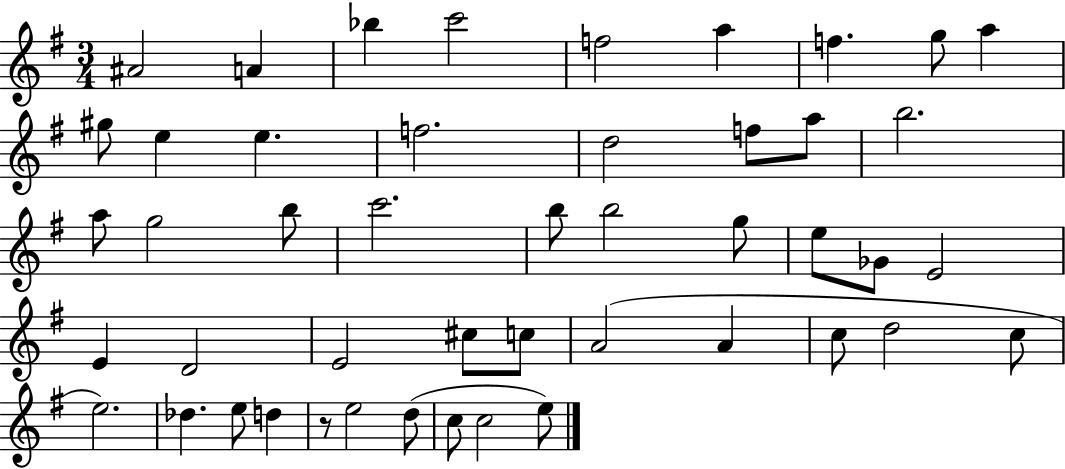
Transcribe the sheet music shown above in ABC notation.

X:1
T:
M:3/4
L:1/8
K:G
^A4 =A2 | _b2 c'4 | =f4 a2 | =f3 g a2 |
^g e2 e3 | =f6 | d4 =f a | b6 |
a g4 b | c'6 | b b4 g | e _G E4 |
E2 D4 | E4 ^c =c | (A4 A2 | c d4 c |
e6) | _d3 e =d2 | z e4 (d | c c4 e) |]